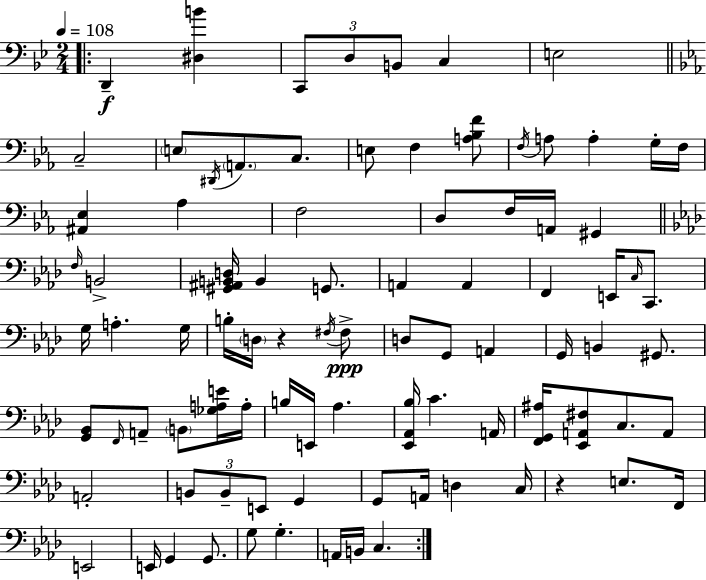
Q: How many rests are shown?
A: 2